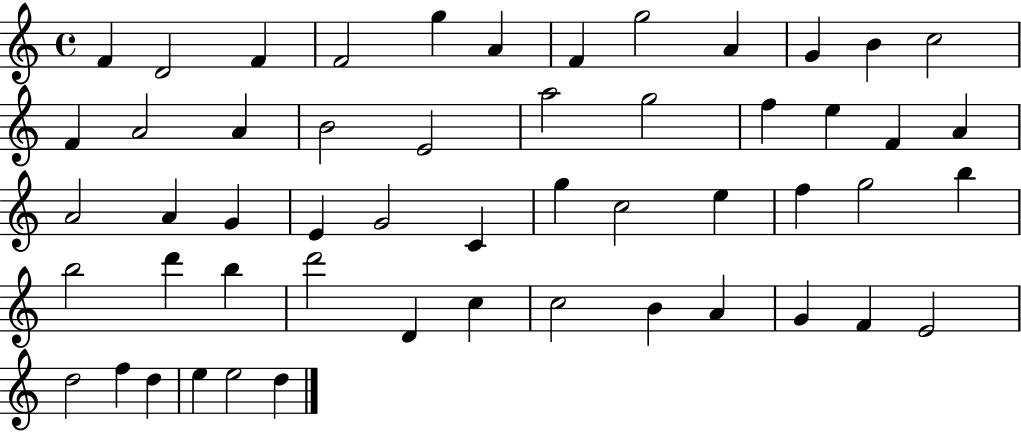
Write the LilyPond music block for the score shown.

{
  \clef treble
  \time 4/4
  \defaultTimeSignature
  \key c \major
  f'4 d'2 f'4 | f'2 g''4 a'4 | f'4 g''2 a'4 | g'4 b'4 c''2 | \break f'4 a'2 a'4 | b'2 e'2 | a''2 g''2 | f''4 e''4 f'4 a'4 | \break a'2 a'4 g'4 | e'4 g'2 c'4 | g''4 c''2 e''4 | f''4 g''2 b''4 | \break b''2 d'''4 b''4 | d'''2 d'4 c''4 | c''2 b'4 a'4 | g'4 f'4 e'2 | \break d''2 f''4 d''4 | e''4 e''2 d''4 | \bar "|."
}